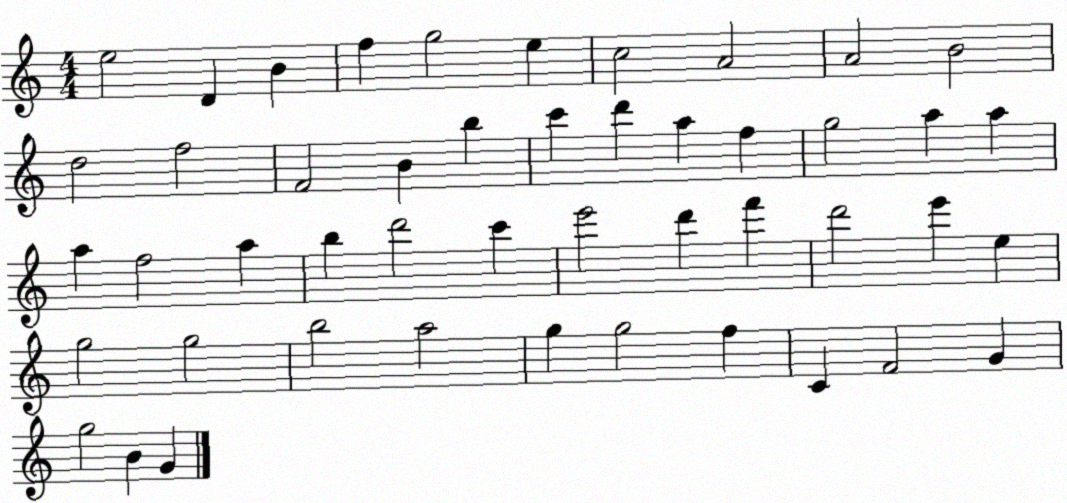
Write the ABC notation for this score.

X:1
T:
M:4/4
L:1/8
K:C
e4 D2 B2 | f2 g4 e2 | c4 A4 | A4 B4 |
d4 f4 | F4 B2 b2 | c'2 d'2 a2 f2 | g4 a2 a2 |
a2 f4 a2 | b2 d'4 c'2 | e'4 d'2 f'2 | d'4 e'2 e2 |
g4 g4 | b4 a4 | g2 g4 f2 | C2 F4 G2 |
g4 B2 G2 |]